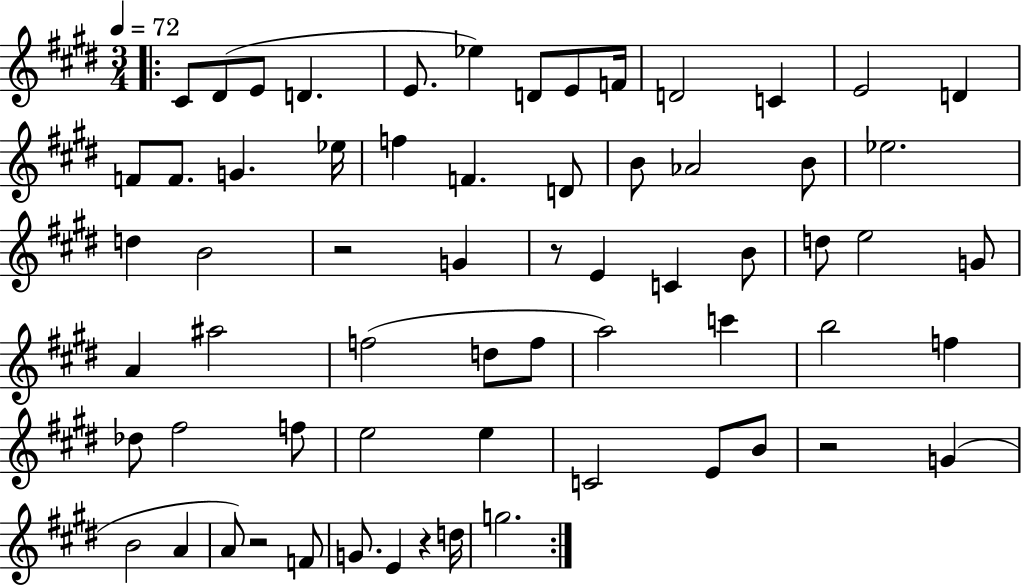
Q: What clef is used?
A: treble